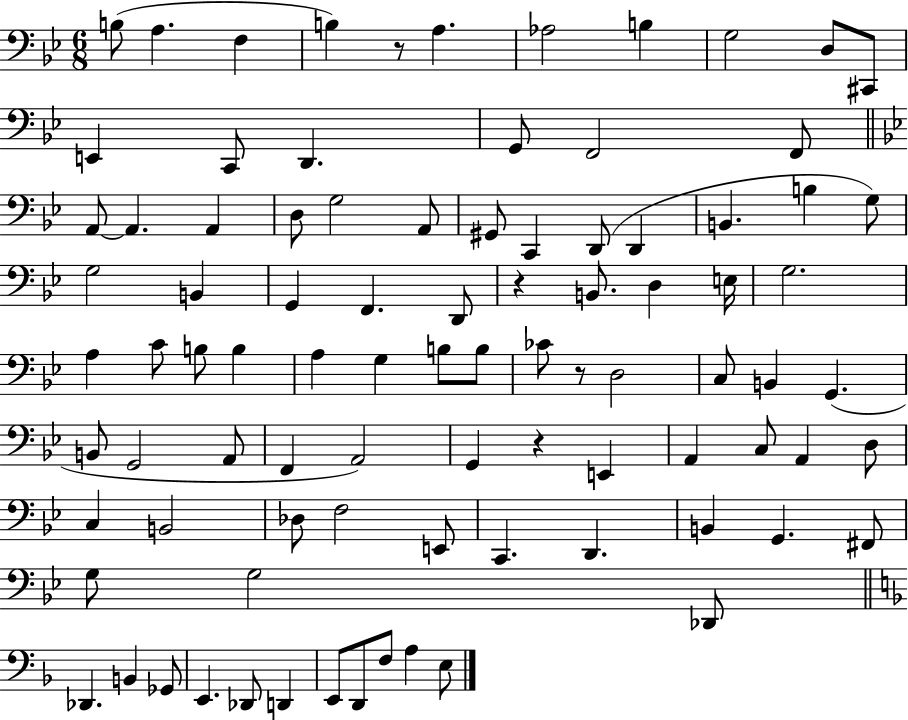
B3/e A3/q. F3/q B3/q R/e A3/q. Ab3/h B3/q G3/h D3/e C#2/e E2/q C2/e D2/q. G2/e F2/h F2/e A2/e A2/q. A2/q D3/e G3/h A2/e G#2/e C2/q D2/e D2/q B2/q. B3/q G3/e G3/h B2/q G2/q F2/q. D2/e R/q B2/e. D3/q E3/s G3/h. A3/q C4/e B3/e B3/q A3/q G3/q B3/e B3/e Cb4/e R/e D3/h C3/e B2/q G2/q. B2/e G2/h A2/e F2/q A2/h G2/q R/q E2/q A2/q C3/e A2/q D3/e C3/q B2/h Db3/e F3/h E2/e C2/q. D2/q. B2/q G2/q. F#2/e G3/e G3/h Db2/e Db2/q. B2/q Gb2/e E2/q. Db2/e D2/q E2/e D2/e F3/e A3/q E3/e